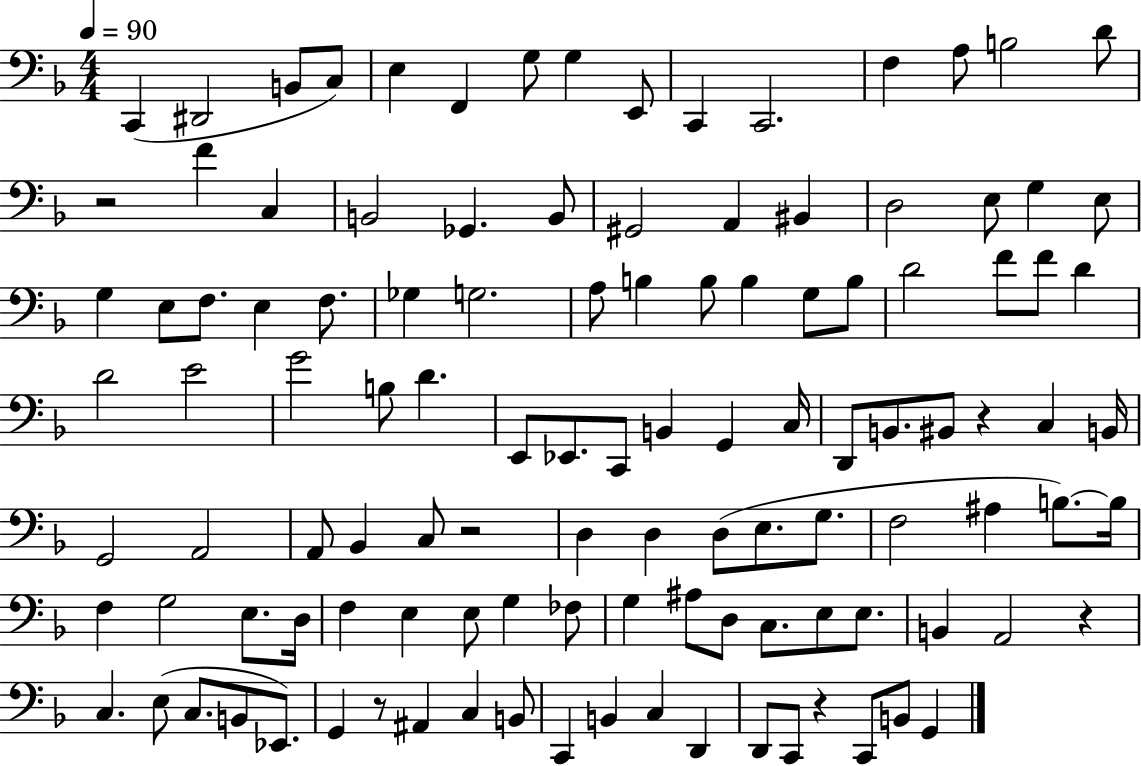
{
  \clef bass
  \numericTimeSignature
  \time 4/4
  \key f \major
  \tempo 4 = 90
  c,4( dis,2 b,8 c8) | e4 f,4 g8 g4 e,8 | c,4 c,2. | f4 a8 b2 d'8 | \break r2 f'4 c4 | b,2 ges,4. b,8 | gis,2 a,4 bis,4 | d2 e8 g4 e8 | \break g4 e8 f8. e4 f8. | ges4 g2. | a8 b4 b8 b4 g8 b8 | d'2 f'8 f'8 d'4 | \break d'2 e'2 | g'2 b8 d'4. | e,8 ees,8. c,8 b,4 g,4 c16 | d,8 b,8. bis,8 r4 c4 b,16 | \break g,2 a,2 | a,8 bes,4 c8 r2 | d4 d4 d8( e8. g8. | f2 ais4 b8.~) b16 | \break f4 g2 e8. d16 | f4 e4 e8 g4 fes8 | g4 ais8 d8 c8. e8 e8. | b,4 a,2 r4 | \break c4. e8( c8. b,8 ees,8.) | g,4 r8 ais,4 c4 b,8 | c,4 b,4 c4 d,4 | d,8 c,8 r4 c,8 b,8 g,4 | \break \bar "|."
}